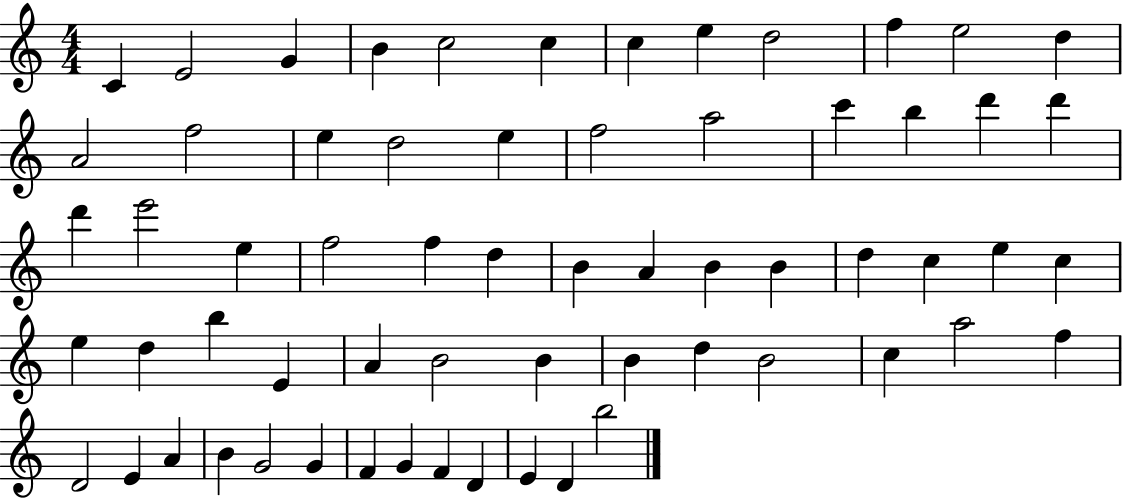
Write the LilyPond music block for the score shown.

{
  \clef treble
  \numericTimeSignature
  \time 4/4
  \key c \major
  c'4 e'2 g'4 | b'4 c''2 c''4 | c''4 e''4 d''2 | f''4 e''2 d''4 | \break a'2 f''2 | e''4 d''2 e''4 | f''2 a''2 | c'''4 b''4 d'''4 d'''4 | \break d'''4 e'''2 e''4 | f''2 f''4 d''4 | b'4 a'4 b'4 b'4 | d''4 c''4 e''4 c''4 | \break e''4 d''4 b''4 e'4 | a'4 b'2 b'4 | b'4 d''4 b'2 | c''4 a''2 f''4 | \break d'2 e'4 a'4 | b'4 g'2 g'4 | f'4 g'4 f'4 d'4 | e'4 d'4 b''2 | \break \bar "|."
}